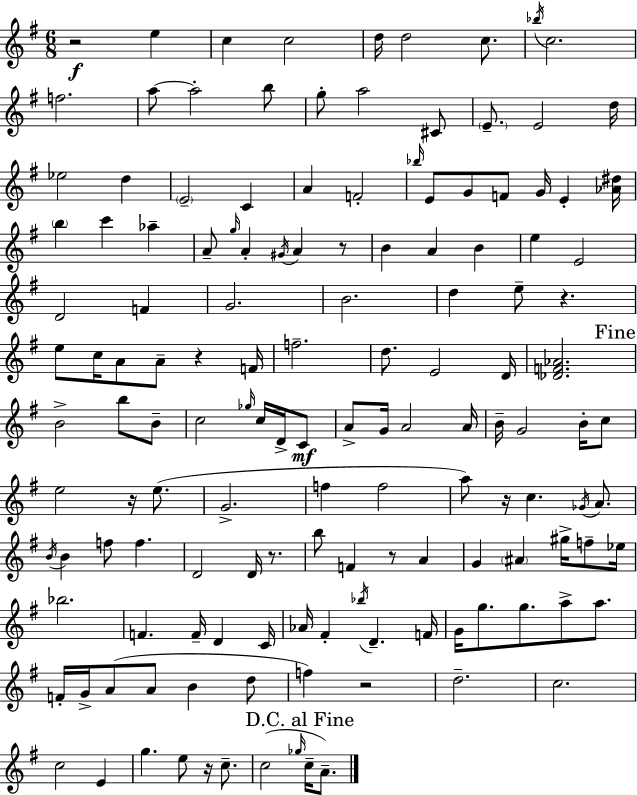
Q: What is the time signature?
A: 6/8